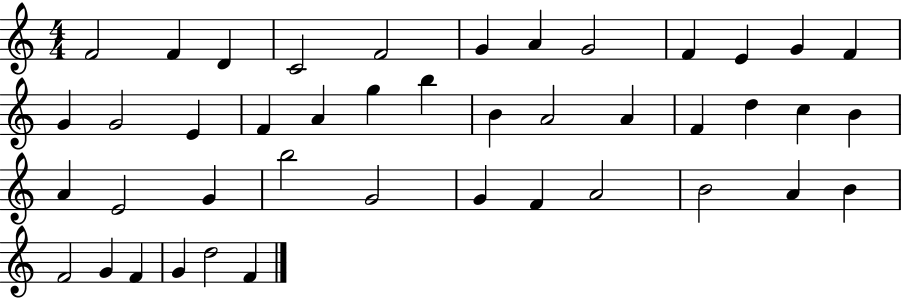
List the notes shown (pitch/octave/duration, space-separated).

F4/h F4/q D4/q C4/h F4/h G4/q A4/q G4/h F4/q E4/q G4/q F4/q G4/q G4/h E4/q F4/q A4/q G5/q B5/q B4/q A4/h A4/q F4/q D5/q C5/q B4/q A4/q E4/h G4/q B5/h G4/h G4/q F4/q A4/h B4/h A4/q B4/q F4/h G4/q F4/q G4/q D5/h F4/q